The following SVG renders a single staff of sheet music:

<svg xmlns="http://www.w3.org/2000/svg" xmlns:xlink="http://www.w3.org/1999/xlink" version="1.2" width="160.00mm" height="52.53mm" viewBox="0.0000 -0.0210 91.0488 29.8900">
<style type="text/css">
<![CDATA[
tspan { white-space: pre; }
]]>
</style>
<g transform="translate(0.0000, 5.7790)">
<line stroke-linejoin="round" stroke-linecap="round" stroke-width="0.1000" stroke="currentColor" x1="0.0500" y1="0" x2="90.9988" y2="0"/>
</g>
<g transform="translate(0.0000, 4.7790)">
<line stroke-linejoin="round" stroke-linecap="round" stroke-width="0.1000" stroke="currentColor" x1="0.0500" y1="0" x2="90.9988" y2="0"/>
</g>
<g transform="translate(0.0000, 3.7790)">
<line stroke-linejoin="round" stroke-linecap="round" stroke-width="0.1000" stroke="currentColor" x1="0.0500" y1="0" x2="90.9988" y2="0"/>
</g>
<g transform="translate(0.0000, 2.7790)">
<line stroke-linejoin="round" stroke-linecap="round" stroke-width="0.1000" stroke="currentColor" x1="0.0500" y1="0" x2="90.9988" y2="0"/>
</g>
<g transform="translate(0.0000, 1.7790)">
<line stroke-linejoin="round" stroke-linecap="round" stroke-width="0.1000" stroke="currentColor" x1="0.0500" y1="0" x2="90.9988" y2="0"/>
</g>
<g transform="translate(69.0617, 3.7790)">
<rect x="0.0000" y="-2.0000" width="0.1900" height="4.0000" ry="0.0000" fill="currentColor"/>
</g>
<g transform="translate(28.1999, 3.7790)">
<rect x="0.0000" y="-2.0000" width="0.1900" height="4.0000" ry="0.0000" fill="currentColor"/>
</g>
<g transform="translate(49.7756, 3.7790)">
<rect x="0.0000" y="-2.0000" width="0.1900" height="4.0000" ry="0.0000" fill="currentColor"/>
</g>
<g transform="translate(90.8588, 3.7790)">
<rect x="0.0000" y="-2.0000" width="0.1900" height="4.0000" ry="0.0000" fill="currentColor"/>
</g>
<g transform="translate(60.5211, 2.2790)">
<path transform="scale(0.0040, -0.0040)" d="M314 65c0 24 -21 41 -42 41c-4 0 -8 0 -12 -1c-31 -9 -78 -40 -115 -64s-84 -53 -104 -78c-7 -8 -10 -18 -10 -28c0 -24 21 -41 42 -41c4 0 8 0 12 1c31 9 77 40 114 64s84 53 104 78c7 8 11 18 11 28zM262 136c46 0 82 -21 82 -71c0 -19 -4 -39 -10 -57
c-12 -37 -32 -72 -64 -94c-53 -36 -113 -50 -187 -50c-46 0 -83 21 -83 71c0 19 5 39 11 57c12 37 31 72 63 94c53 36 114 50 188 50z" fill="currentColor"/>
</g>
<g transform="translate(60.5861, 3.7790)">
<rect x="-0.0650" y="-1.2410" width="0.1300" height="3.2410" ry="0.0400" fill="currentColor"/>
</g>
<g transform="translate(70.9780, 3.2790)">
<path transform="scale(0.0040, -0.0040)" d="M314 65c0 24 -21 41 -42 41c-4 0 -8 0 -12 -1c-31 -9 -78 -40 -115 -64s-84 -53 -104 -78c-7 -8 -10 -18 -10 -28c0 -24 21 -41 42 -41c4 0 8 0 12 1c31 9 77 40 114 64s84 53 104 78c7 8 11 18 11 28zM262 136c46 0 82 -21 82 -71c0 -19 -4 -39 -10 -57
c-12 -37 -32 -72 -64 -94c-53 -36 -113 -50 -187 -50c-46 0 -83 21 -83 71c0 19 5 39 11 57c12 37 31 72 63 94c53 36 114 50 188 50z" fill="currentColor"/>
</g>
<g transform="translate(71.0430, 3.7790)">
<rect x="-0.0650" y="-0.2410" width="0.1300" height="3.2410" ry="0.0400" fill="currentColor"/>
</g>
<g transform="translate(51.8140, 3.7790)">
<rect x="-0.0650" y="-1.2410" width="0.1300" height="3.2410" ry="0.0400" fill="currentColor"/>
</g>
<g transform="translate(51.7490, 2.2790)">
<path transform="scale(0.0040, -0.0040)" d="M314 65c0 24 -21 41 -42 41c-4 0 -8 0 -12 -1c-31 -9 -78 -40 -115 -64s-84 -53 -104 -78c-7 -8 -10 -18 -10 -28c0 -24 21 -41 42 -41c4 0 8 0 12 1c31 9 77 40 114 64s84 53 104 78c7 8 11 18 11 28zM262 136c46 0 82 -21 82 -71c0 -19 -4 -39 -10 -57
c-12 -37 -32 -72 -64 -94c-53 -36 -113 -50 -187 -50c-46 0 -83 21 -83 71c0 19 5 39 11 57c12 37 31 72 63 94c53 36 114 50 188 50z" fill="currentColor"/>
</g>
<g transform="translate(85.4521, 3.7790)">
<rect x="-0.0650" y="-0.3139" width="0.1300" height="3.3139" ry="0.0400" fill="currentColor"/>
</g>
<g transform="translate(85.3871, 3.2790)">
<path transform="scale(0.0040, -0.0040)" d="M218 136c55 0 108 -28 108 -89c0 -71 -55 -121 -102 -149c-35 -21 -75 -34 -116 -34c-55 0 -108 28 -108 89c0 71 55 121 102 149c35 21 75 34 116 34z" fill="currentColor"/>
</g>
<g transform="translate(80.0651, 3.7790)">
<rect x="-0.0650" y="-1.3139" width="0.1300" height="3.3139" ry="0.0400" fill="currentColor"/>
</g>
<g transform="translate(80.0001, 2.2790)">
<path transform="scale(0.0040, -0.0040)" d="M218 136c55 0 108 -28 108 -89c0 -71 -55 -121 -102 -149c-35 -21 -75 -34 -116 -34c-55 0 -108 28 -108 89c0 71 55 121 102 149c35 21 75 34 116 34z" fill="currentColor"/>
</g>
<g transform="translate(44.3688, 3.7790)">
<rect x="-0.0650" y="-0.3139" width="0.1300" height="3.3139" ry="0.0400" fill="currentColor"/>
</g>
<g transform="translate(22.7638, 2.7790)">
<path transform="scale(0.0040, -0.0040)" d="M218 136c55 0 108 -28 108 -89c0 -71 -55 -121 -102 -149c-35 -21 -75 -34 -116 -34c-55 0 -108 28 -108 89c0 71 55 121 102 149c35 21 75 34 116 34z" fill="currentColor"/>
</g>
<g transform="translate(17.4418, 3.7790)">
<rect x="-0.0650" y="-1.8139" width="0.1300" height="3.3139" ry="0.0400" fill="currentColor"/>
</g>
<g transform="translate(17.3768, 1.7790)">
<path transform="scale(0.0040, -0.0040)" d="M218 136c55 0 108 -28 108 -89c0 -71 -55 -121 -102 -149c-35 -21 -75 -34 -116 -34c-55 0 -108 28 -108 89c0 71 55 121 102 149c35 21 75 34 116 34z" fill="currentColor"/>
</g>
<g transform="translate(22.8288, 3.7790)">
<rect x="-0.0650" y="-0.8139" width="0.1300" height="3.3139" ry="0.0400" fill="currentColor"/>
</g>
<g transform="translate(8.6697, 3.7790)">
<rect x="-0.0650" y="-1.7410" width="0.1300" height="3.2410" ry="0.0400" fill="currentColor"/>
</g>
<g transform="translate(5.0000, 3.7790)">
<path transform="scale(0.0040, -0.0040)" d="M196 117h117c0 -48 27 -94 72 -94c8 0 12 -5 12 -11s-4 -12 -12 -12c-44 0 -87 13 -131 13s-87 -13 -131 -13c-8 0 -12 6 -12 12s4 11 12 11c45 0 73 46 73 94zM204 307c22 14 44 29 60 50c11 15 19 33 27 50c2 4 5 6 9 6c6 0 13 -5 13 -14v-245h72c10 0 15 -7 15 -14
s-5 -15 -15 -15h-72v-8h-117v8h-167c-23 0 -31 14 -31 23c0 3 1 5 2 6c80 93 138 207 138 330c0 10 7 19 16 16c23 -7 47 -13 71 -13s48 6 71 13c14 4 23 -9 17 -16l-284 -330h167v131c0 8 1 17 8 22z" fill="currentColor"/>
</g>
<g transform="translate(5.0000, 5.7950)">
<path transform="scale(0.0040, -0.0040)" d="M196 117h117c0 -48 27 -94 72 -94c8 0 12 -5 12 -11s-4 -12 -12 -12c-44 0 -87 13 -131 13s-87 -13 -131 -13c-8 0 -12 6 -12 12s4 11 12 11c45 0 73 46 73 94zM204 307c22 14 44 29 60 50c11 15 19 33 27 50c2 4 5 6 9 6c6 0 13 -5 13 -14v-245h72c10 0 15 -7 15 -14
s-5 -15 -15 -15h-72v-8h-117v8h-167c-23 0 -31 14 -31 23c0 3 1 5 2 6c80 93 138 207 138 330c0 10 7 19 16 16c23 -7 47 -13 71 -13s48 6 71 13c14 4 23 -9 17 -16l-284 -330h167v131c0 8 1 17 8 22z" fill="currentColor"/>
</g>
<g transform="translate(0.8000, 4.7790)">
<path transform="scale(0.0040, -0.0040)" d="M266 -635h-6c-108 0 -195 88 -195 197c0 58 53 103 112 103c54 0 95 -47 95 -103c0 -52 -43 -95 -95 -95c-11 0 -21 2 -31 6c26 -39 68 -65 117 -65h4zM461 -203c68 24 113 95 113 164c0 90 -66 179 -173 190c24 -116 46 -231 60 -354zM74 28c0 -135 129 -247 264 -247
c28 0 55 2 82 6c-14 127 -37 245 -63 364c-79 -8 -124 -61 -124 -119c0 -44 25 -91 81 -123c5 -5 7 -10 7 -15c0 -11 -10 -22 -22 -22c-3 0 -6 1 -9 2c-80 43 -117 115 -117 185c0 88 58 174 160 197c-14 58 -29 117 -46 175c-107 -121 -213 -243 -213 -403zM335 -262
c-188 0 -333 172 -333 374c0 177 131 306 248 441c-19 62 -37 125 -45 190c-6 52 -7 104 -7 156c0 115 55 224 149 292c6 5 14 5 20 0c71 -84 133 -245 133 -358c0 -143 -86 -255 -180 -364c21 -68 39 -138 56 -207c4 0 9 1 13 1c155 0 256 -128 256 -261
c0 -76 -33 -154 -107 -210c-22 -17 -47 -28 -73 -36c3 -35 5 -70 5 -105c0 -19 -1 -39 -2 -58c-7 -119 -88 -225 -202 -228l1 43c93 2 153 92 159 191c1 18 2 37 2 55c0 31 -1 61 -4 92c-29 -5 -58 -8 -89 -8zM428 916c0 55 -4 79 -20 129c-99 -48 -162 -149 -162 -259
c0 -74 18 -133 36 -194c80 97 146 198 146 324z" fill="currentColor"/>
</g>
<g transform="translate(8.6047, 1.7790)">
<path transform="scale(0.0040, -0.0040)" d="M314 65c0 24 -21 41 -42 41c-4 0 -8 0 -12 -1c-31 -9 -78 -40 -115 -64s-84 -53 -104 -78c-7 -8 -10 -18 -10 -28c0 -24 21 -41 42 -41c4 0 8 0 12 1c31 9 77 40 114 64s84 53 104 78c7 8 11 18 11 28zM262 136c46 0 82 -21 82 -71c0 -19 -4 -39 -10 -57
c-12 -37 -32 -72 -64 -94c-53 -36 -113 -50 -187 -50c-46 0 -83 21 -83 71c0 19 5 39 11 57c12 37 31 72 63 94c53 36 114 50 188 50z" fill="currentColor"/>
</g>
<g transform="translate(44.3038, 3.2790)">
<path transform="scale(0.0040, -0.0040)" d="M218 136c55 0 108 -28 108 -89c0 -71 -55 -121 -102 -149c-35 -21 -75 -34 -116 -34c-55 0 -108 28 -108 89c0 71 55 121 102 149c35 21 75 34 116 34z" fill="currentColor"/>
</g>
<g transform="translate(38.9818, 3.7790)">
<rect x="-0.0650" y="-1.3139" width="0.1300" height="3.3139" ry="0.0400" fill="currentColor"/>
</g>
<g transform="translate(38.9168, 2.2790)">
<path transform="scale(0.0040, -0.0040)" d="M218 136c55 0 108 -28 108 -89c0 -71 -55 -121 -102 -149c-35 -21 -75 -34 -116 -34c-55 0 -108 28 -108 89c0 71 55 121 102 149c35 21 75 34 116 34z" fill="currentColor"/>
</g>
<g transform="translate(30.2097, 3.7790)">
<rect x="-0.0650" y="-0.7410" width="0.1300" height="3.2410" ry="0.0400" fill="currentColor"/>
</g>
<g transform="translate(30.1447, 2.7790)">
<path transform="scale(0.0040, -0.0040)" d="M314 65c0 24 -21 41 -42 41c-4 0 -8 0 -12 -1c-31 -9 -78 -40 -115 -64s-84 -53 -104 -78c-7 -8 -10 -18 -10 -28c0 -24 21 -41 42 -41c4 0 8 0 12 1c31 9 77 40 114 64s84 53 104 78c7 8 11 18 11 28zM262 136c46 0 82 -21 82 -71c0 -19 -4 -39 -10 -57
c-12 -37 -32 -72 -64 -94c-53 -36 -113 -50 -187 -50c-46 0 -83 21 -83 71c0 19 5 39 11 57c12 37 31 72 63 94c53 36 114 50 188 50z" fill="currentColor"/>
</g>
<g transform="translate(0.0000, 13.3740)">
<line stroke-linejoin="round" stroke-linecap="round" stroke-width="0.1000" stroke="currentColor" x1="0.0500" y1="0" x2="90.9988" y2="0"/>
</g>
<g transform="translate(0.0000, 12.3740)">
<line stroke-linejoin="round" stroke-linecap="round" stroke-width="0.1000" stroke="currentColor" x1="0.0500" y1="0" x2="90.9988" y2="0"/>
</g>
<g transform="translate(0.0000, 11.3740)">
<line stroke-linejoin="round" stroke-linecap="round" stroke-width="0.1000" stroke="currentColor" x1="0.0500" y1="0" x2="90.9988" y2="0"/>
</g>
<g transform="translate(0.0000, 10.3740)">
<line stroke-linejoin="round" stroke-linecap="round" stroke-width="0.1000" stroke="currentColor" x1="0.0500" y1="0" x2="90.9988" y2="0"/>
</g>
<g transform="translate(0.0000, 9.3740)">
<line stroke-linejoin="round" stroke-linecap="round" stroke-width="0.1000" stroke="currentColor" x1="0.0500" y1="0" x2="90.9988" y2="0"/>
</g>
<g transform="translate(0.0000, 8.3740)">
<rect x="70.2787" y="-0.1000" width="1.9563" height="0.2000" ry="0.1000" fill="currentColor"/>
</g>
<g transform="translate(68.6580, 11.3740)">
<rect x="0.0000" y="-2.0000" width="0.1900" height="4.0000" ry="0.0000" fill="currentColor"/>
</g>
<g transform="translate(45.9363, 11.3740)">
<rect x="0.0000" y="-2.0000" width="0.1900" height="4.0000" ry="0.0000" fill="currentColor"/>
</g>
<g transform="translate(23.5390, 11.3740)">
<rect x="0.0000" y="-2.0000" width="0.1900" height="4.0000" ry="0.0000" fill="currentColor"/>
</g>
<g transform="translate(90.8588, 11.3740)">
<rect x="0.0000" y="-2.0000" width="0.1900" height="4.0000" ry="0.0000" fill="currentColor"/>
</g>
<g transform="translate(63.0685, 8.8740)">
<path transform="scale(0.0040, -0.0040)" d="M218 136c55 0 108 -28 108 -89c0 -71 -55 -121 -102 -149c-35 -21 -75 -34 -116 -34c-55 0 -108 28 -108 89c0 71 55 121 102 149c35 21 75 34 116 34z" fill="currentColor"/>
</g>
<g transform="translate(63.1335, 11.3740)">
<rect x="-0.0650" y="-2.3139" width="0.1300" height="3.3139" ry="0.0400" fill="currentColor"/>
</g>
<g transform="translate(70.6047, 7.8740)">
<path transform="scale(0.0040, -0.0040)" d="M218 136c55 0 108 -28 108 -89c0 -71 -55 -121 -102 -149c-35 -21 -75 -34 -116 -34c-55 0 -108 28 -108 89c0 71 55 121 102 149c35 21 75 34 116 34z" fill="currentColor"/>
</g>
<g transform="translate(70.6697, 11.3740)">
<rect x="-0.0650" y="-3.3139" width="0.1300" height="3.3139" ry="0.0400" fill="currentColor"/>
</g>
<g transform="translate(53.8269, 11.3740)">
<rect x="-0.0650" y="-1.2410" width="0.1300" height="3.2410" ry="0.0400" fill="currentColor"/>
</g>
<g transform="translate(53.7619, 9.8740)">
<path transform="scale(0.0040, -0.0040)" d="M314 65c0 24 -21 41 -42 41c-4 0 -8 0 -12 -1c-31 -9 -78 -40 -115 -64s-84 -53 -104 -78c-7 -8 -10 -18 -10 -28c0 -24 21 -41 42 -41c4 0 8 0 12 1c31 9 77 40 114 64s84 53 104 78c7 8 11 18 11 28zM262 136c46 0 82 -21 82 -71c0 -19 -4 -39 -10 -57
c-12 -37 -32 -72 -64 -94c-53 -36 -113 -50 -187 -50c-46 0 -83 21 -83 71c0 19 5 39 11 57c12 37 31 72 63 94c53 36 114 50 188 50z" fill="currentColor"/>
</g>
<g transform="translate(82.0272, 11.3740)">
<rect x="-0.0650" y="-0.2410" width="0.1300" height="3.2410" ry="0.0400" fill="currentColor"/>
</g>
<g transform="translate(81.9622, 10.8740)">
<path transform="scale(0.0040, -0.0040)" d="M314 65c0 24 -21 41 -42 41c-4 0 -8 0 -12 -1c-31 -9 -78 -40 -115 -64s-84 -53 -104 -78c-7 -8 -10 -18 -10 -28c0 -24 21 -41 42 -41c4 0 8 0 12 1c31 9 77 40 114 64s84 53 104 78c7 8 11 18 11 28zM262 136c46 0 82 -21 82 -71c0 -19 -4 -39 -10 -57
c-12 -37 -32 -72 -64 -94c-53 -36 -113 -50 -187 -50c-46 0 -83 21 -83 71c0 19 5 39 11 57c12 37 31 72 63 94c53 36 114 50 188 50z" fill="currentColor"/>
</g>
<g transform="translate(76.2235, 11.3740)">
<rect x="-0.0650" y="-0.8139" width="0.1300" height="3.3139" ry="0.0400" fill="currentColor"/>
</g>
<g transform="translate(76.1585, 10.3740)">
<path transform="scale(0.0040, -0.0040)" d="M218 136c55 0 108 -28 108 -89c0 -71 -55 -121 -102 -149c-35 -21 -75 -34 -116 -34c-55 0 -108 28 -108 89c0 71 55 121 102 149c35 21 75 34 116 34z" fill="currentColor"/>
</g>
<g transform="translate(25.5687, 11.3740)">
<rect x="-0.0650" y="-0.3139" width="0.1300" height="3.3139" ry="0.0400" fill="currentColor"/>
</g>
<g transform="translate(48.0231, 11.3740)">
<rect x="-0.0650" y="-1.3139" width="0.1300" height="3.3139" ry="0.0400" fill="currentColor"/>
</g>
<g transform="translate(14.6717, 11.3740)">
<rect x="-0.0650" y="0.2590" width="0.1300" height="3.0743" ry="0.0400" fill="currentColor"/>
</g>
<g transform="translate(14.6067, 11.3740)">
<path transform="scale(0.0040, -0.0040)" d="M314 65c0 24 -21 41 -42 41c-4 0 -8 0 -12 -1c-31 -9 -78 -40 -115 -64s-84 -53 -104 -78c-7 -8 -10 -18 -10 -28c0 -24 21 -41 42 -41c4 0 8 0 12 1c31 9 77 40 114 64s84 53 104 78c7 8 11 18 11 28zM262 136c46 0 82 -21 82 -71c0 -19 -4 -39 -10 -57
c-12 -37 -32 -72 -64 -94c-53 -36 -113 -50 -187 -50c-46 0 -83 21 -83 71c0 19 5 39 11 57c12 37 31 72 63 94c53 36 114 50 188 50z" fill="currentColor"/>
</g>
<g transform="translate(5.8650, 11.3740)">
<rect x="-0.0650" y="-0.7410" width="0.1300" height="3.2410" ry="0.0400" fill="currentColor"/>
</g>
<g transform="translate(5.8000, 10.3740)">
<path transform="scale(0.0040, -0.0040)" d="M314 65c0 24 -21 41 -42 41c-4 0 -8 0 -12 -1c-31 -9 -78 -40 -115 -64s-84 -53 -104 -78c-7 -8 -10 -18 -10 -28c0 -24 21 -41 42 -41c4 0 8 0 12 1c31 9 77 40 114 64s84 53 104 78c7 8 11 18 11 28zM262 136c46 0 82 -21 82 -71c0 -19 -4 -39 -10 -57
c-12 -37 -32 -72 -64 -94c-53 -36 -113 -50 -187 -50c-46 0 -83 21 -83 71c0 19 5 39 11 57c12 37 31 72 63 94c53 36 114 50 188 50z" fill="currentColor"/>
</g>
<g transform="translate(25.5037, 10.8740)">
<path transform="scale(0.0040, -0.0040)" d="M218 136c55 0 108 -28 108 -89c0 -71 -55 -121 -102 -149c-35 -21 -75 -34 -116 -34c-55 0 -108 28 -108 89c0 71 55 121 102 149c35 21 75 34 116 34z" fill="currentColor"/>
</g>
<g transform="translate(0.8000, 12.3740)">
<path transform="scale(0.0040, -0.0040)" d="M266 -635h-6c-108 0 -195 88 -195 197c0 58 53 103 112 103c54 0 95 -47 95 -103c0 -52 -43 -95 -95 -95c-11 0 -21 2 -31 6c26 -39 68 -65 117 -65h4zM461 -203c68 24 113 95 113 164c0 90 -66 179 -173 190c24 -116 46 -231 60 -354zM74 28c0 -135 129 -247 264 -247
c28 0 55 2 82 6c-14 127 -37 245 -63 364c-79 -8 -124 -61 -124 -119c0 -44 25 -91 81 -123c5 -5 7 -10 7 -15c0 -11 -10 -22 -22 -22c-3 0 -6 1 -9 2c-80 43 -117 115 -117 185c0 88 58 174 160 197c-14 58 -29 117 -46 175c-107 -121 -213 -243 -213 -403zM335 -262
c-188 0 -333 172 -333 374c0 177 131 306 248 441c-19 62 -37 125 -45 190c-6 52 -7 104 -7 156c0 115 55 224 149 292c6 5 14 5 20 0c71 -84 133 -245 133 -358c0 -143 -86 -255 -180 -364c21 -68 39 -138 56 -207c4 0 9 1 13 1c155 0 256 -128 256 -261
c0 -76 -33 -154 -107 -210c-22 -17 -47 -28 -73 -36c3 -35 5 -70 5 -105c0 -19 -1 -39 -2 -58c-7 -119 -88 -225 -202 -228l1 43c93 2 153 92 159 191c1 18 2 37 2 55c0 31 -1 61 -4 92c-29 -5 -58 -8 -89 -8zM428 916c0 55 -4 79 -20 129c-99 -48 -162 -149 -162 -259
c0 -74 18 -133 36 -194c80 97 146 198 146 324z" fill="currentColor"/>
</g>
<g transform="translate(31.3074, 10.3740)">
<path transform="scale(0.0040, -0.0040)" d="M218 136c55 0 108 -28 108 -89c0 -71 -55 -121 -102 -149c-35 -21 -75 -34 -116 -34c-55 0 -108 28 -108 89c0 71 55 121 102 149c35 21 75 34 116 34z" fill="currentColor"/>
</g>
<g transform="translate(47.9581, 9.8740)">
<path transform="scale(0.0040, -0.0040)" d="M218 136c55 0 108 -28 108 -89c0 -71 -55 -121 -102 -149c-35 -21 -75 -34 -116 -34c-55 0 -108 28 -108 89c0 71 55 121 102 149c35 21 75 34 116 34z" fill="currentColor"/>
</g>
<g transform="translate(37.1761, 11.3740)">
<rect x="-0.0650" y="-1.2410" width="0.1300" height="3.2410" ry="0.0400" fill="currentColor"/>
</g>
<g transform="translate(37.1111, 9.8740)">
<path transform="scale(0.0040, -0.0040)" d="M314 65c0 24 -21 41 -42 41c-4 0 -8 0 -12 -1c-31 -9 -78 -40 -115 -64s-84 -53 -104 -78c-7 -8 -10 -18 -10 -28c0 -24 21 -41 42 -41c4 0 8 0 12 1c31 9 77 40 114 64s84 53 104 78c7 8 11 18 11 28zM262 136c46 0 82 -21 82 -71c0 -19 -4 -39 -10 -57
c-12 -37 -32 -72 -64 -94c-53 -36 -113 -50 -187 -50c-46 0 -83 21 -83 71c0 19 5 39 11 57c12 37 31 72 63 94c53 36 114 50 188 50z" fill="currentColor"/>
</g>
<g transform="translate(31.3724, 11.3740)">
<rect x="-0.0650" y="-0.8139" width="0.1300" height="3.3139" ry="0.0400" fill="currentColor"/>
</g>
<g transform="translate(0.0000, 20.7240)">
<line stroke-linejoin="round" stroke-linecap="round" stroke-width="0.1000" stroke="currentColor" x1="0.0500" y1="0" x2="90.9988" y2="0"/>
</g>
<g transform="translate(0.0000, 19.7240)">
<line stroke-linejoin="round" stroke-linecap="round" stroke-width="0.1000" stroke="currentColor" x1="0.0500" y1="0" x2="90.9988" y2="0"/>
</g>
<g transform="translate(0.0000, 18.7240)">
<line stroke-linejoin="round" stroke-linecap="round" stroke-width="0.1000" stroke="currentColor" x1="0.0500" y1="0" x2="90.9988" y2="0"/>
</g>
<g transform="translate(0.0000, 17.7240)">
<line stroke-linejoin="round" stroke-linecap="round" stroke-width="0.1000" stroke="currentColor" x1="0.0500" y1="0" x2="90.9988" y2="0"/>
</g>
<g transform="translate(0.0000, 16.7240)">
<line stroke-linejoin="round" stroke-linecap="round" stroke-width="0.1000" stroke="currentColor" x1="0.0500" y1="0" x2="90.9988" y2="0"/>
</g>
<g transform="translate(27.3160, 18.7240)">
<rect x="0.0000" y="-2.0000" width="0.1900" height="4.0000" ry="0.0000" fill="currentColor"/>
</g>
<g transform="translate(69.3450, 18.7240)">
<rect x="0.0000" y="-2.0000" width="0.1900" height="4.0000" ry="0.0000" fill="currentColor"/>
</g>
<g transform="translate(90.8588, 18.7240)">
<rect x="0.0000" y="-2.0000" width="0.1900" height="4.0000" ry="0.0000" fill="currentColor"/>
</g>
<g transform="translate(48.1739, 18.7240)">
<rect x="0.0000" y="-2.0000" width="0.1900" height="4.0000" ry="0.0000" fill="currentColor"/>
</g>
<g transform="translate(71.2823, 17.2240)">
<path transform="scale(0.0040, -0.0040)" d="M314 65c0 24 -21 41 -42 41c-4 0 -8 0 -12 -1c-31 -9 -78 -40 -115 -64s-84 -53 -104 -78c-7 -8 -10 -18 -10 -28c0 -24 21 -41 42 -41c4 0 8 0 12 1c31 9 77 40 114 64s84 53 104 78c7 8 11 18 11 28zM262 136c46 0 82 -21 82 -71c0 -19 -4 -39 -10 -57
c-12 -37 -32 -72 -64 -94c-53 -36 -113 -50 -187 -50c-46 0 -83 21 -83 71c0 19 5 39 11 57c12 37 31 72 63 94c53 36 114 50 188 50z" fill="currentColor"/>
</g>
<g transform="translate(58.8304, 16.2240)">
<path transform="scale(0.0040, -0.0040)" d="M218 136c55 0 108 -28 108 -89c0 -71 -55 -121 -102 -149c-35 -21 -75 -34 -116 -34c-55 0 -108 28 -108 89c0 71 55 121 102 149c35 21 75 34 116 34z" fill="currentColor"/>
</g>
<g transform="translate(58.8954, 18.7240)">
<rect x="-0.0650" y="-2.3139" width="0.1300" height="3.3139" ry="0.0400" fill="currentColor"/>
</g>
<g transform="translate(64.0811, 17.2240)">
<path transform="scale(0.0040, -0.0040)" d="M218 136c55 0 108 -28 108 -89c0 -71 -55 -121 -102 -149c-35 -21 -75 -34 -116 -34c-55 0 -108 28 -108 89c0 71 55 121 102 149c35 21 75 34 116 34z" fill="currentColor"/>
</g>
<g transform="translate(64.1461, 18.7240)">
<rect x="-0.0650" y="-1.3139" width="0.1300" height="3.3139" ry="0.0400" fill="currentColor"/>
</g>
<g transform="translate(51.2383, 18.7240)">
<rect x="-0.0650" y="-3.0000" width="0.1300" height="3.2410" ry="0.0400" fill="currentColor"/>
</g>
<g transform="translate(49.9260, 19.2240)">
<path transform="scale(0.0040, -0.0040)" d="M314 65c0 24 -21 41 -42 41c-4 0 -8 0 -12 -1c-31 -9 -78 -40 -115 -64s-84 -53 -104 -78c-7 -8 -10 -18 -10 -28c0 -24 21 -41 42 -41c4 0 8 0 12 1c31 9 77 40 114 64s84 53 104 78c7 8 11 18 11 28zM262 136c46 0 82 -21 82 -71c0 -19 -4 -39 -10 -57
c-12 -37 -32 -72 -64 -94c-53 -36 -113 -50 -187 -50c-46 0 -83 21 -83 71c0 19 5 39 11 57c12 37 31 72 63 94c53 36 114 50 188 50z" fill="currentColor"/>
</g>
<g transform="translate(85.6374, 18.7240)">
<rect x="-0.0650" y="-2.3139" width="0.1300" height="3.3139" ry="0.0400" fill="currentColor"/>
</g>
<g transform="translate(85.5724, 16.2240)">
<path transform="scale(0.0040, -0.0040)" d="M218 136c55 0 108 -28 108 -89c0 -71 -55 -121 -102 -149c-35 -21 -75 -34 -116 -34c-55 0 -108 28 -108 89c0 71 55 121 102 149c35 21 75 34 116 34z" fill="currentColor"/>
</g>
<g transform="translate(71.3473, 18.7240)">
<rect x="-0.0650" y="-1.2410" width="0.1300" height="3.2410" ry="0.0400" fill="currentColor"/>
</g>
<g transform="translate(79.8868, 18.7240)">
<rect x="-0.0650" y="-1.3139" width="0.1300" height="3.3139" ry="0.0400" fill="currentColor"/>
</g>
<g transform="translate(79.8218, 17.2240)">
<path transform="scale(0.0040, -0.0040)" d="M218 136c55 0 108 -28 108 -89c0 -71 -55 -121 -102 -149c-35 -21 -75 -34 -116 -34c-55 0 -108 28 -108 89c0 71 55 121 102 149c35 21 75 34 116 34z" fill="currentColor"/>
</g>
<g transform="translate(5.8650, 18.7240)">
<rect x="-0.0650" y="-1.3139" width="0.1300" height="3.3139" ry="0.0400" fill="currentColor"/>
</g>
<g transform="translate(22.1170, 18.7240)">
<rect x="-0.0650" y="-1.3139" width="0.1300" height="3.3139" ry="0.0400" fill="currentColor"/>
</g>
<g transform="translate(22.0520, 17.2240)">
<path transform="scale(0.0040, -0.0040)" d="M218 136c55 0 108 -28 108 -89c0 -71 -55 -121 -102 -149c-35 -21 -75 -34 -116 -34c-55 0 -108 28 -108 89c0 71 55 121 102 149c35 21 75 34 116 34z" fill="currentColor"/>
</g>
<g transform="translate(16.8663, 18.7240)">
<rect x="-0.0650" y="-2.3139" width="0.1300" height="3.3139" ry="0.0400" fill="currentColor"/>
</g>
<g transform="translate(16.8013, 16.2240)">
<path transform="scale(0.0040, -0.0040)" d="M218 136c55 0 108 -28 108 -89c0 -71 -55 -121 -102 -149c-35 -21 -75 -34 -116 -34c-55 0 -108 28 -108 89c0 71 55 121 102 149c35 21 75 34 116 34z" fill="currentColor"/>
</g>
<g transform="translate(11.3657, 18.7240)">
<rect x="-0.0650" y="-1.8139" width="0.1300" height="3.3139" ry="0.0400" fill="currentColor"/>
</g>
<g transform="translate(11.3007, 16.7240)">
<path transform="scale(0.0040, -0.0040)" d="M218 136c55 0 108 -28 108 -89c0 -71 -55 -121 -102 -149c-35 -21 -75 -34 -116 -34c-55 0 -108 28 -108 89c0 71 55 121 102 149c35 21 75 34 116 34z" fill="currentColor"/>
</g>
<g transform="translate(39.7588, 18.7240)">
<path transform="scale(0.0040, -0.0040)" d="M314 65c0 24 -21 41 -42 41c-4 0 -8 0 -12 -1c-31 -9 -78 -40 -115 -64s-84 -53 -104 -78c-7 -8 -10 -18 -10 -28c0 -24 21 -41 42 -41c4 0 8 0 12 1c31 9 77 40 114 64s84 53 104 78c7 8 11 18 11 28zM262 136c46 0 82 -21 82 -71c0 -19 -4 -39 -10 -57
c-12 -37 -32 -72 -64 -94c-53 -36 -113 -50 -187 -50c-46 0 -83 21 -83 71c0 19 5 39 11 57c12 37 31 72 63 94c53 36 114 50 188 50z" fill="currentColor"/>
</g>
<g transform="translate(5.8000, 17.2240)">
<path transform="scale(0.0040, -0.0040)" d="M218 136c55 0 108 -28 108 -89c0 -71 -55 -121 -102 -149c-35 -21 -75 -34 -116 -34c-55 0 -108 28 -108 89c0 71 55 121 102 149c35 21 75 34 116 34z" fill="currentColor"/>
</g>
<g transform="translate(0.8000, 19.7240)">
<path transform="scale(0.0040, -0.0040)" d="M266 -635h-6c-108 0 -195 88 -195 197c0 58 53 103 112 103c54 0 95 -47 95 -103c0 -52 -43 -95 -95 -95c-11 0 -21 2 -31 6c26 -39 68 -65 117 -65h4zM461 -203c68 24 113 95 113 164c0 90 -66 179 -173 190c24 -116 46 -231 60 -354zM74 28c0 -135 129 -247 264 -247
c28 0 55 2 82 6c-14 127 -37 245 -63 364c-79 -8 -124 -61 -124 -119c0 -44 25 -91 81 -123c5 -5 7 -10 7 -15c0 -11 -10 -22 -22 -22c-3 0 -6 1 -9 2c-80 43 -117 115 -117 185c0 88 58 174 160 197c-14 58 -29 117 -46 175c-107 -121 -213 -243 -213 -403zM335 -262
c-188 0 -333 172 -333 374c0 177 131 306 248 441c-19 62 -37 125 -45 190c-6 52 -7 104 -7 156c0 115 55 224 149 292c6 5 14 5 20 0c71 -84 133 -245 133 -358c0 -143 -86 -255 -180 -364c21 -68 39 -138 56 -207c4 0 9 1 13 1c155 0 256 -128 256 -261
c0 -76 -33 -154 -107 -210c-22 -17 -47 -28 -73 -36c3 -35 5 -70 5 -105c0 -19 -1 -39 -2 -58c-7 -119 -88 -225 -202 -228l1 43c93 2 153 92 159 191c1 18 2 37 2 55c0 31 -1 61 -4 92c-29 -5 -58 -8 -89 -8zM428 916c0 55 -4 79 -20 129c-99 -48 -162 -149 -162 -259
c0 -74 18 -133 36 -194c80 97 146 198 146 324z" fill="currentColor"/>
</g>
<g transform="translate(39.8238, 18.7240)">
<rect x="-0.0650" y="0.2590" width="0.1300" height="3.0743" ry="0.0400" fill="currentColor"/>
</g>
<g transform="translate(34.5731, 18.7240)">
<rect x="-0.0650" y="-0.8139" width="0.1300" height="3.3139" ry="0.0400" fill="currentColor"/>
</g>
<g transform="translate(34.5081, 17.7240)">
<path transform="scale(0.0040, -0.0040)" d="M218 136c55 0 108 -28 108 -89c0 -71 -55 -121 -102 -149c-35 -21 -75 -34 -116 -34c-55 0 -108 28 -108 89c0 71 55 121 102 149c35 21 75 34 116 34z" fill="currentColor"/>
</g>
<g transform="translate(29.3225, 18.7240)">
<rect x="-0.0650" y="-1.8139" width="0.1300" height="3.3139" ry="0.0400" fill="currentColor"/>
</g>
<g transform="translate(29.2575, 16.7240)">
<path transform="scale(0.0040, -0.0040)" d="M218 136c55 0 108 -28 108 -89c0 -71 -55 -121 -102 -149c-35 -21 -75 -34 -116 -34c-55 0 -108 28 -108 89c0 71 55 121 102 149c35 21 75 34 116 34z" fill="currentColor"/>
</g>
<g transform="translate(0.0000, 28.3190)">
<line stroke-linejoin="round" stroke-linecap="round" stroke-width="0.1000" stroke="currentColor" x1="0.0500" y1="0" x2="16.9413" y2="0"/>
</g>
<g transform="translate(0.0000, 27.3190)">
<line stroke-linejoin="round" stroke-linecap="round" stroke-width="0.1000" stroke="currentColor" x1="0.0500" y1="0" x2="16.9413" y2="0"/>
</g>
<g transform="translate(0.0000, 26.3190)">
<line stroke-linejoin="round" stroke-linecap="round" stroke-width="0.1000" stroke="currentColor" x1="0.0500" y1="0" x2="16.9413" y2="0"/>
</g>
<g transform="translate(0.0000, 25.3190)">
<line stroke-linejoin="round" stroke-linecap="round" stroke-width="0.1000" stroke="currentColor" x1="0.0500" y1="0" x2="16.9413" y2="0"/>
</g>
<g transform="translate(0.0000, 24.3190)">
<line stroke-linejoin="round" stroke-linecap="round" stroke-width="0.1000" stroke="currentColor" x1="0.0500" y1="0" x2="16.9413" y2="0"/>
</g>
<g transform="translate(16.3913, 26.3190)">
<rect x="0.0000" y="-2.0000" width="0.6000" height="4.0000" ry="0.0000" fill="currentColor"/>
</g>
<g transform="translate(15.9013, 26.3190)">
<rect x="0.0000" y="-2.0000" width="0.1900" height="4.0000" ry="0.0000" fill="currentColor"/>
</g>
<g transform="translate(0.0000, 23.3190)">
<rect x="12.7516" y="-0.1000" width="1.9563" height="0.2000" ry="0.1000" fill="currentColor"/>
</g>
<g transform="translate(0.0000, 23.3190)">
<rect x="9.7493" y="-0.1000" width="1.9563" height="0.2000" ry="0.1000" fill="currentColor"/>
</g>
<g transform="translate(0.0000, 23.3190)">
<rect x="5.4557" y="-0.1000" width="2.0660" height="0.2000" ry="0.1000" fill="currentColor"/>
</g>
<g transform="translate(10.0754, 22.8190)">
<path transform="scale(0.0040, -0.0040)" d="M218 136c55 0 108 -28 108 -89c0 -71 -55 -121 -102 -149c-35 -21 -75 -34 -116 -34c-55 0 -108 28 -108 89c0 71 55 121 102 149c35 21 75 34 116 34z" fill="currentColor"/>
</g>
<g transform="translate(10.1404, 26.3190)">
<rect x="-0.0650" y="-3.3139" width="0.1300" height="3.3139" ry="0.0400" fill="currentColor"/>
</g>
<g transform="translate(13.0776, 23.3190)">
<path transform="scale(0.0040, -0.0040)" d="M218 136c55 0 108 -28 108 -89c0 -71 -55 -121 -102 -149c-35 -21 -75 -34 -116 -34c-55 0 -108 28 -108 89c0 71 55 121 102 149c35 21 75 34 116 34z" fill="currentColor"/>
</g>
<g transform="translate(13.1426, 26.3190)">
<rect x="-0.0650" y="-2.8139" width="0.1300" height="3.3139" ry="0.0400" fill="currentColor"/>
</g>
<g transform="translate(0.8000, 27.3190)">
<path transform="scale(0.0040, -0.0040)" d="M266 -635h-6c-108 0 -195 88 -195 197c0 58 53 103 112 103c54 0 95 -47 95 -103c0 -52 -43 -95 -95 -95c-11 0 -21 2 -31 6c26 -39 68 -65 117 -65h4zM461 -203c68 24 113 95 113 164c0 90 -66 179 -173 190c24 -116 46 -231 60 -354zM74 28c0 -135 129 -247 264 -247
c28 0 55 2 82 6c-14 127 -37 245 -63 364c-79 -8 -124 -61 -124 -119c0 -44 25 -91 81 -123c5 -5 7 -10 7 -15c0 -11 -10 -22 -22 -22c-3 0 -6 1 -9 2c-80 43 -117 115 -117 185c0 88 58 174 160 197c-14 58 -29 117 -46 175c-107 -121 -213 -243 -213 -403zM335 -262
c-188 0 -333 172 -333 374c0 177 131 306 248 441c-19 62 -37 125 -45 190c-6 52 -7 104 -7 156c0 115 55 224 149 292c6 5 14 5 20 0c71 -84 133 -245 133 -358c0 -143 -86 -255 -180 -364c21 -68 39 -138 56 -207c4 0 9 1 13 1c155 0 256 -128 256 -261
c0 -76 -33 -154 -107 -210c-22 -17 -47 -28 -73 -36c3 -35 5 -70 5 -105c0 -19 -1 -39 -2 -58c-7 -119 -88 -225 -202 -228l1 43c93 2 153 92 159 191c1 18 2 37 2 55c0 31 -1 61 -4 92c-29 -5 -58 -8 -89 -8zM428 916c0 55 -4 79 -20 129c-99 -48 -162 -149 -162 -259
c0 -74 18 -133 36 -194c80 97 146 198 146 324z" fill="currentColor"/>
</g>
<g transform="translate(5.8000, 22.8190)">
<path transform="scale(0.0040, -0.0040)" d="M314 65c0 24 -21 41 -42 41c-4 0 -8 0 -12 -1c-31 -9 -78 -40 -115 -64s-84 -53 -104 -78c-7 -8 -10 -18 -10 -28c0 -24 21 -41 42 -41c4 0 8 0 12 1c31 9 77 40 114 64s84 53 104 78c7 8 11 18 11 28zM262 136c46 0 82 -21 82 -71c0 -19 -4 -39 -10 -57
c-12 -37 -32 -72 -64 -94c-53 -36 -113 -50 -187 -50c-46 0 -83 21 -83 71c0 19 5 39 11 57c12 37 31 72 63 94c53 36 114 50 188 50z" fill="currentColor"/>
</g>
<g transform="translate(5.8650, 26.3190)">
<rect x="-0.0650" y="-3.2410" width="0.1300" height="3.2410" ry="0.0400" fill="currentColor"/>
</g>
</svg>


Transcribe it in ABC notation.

X:1
T:
M:4/4
L:1/8
K:C
f4 f2 d2 | d4 e2 c2 | e4 e4 | c4 e2 c2 |
d4 B4 | c2 d2 e4 | e2 e4 g2 | b2 d2 c4 |
e2 f2 g2 e2 | f2 d2 B4 | A4 g2 e2 | e4 e2 g2 |
b4 b2 a2 |]